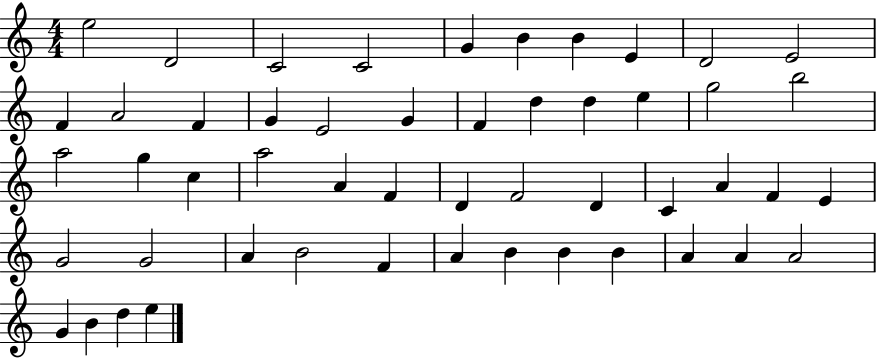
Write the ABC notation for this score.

X:1
T:
M:4/4
L:1/8
K:C
e4 D4 | C4 C4 | G2 B2 B2 E2 | D4 E4 |
F2 A4 F2 | G2 E4 G2 | F2 d2 d2 e2 | g4 b4 |
a4 g2 c2 | a4 A2 F2 | D2 F4 D2 | C2 A2 F2 E2 |
G4 G4 | A2 B4 F2 | A2 B2 B2 B2 | A2 A2 A4 |
G2 B2 d2 e2 |]